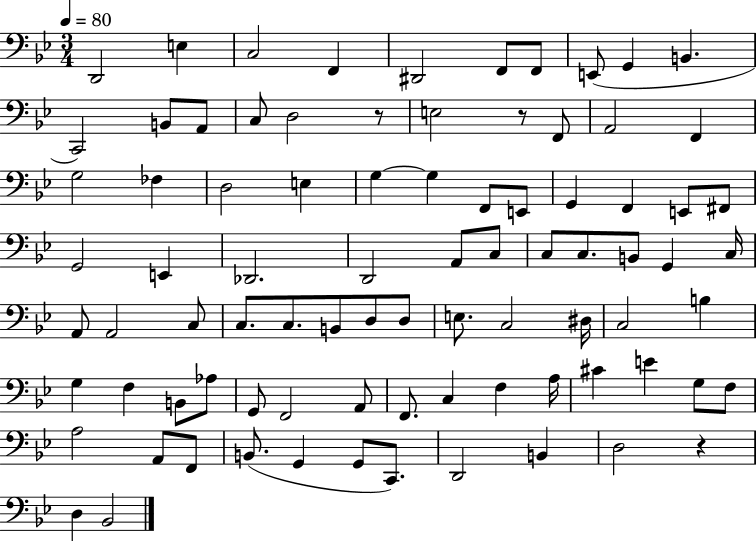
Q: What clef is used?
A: bass